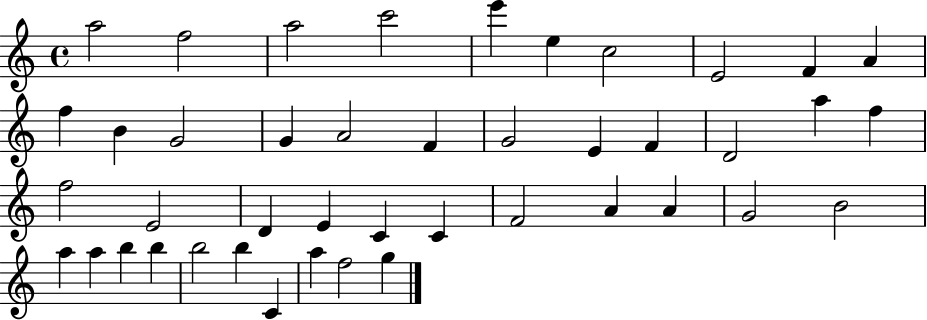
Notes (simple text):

A5/h F5/h A5/h C6/h E6/q E5/q C5/h E4/h F4/q A4/q F5/q B4/q G4/h G4/q A4/h F4/q G4/h E4/q F4/q D4/h A5/q F5/q F5/h E4/h D4/q E4/q C4/q C4/q F4/h A4/q A4/q G4/h B4/h A5/q A5/q B5/q B5/q B5/h B5/q C4/q A5/q F5/h G5/q